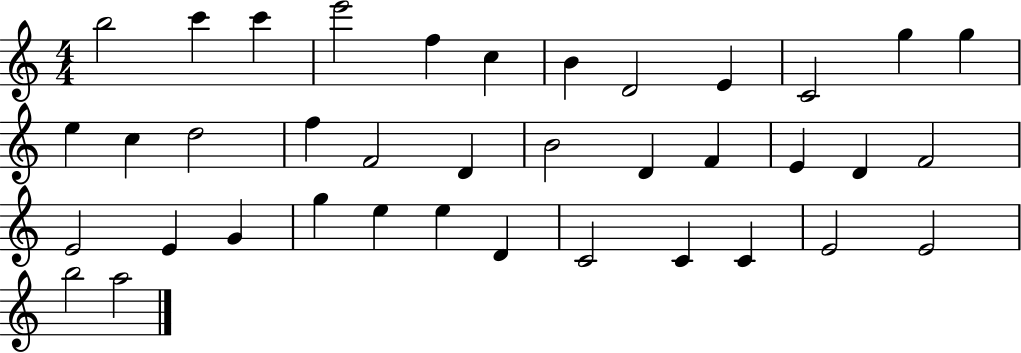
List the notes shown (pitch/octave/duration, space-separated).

B5/h C6/q C6/q E6/h F5/q C5/q B4/q D4/h E4/q C4/h G5/q G5/q E5/q C5/q D5/h F5/q F4/h D4/q B4/h D4/q F4/q E4/q D4/q F4/h E4/h E4/q G4/q G5/q E5/q E5/q D4/q C4/h C4/q C4/q E4/h E4/h B5/h A5/h